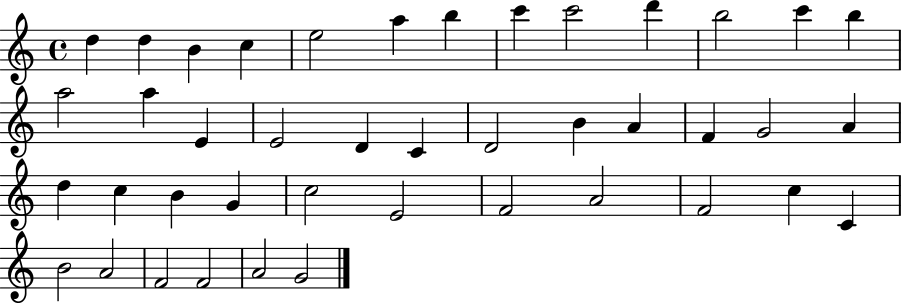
X:1
T:
M:C
L:1/8
K:C
d2 d2 B2 c2 | e4 a2 b2 | c'2 c'4 d'2 | b4 c'2 b2 |
a4 a2 E2 | E4 D2 C2 | D4 B2 A2 | F2 G4 A2 |
d2 c2 B2 G2 | c4 E4 | F4 A4 | F4 c2 C2 |
B4 A4 | F4 F4 | A4 G4 |]